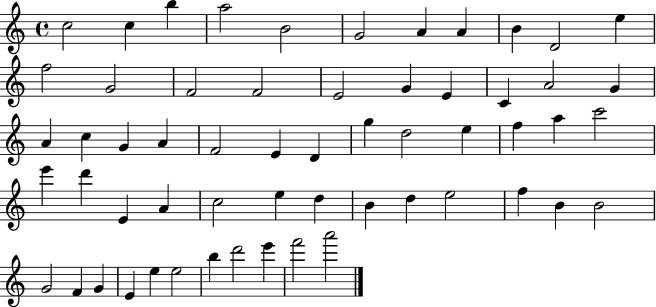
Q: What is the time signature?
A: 4/4